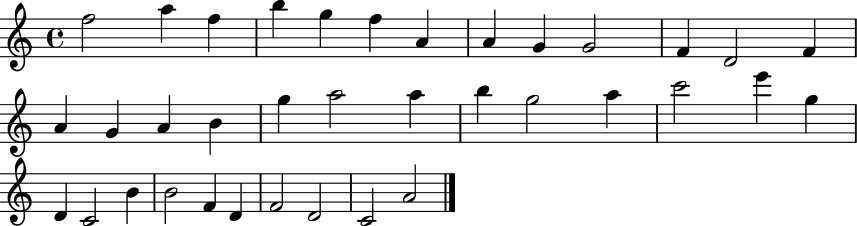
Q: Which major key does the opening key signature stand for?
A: C major